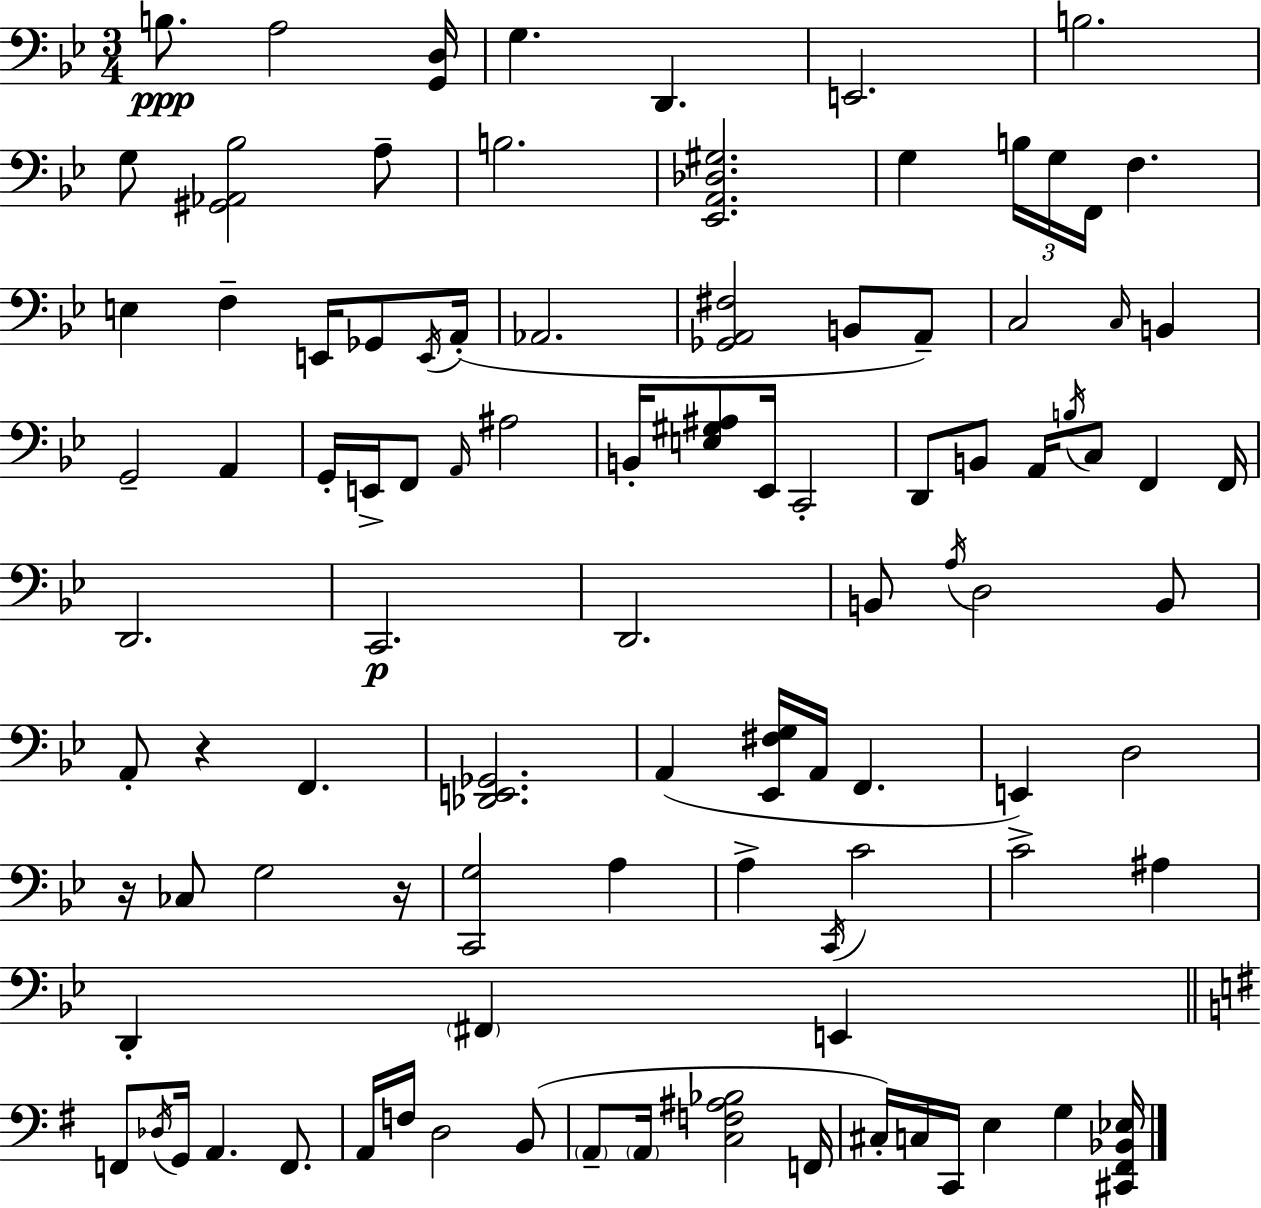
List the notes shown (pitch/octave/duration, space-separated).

B3/e. A3/h [G2,D3]/s G3/q. D2/q. E2/h. B3/h. G3/e [G#2,Ab2,Bb3]/h A3/e B3/h. [Eb2,A2,Db3,G#3]/h. G3/q 3(B3/s G3/s F2/s) F3/q. E3/q F3/q E2/s Gb2/e {E2/s} A2/s Ab2/h. [Gb2,A2,F#3]/h B2/e A2/e C3/h {C3/s} B2/q G2/h A2/q G2/s E2/s F2/e {A2/s} A#3/h B2/s [E3,G#3,A#3]/e Eb2/s C2/h D2/e B2/e A2/s {B3/s} C3/e F2/q F2/s D2/h. C2/h. D2/h. B2/e {A3/s} D3/h B2/e A2/e R/q F2/q. [Db2,E2,Gb2]/h. A2/q [Eb2,F#3,G3]/s A2/s F2/q. E2/q D3/h R/s Cb3/e G3/h R/s [C2,G3]/h A3/q A3/q {C2/s} C4/h C4/h A#3/q D2/q F#2/q E2/q F2/e {Db3/s} G2/s A2/q. F2/e. A2/s F3/s D3/h B2/e A2/e A2/s [C3,F3,A#3,Bb3]/h F2/s C#3/s C3/s C2/s E3/q G3/q [C#2,F#2,Bb2,Eb3]/s